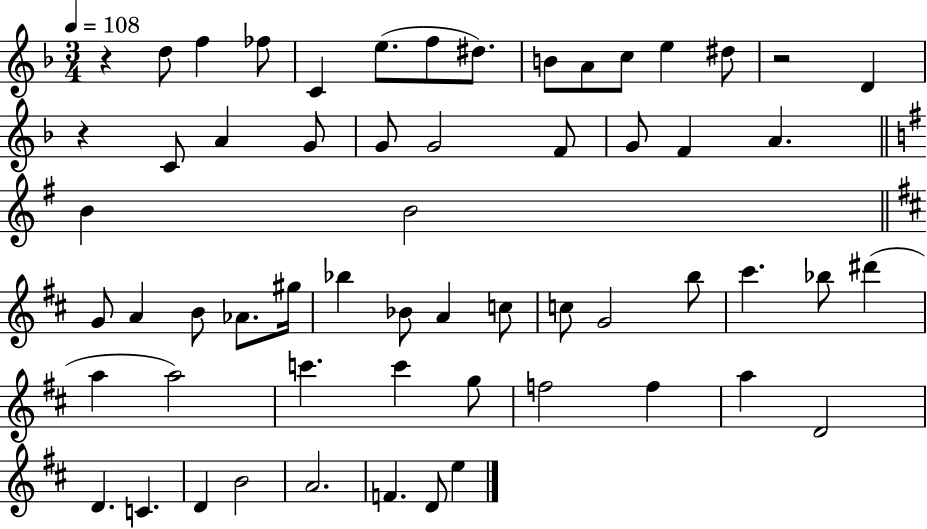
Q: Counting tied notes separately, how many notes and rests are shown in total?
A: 59